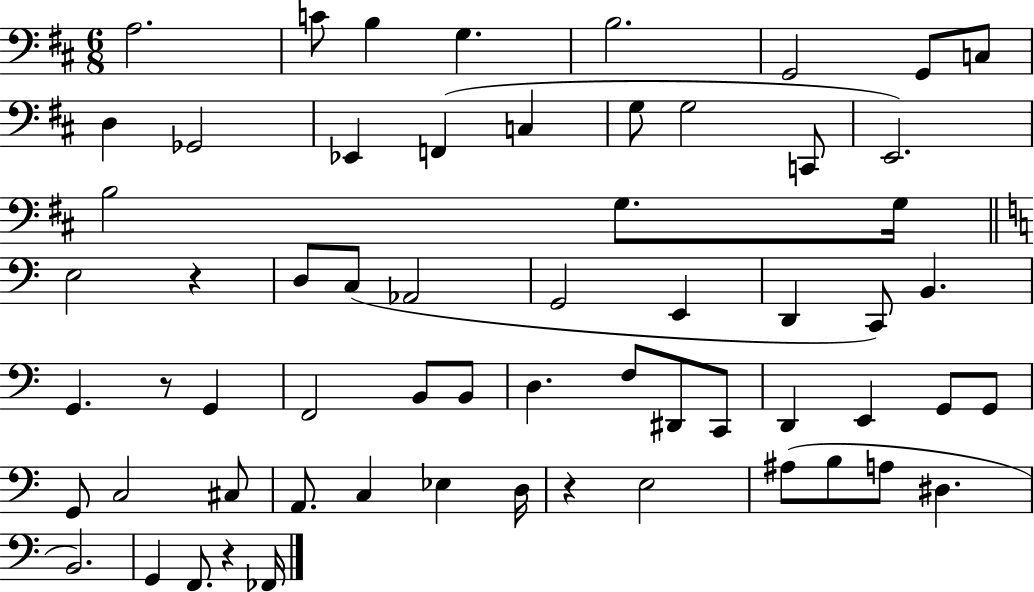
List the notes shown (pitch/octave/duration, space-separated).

A3/h. C4/e B3/q G3/q. B3/h. G2/h G2/e C3/e D3/q Gb2/h Eb2/q F2/q C3/q G3/e G3/h C2/e E2/h. B3/h G3/e. G3/s E3/h R/q D3/e C3/e Ab2/h G2/h E2/q D2/q C2/e B2/q. G2/q. R/e G2/q F2/h B2/e B2/e D3/q. F3/e D#2/e C2/e D2/q E2/q G2/e G2/e G2/e C3/h C#3/e A2/e. C3/q Eb3/q D3/s R/q E3/h A#3/e B3/e A3/e D#3/q. B2/h. G2/q F2/e. R/q Fb2/s